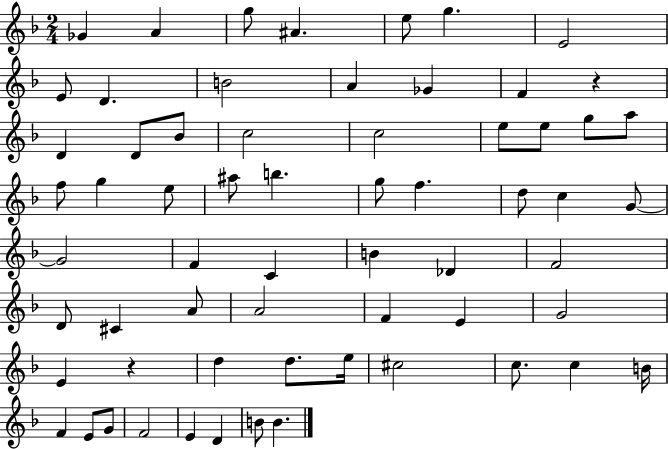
{
  \clef treble
  \numericTimeSignature
  \time 2/4
  \key f \major
  ges'4 a'4 | g''8 ais'4. | e''8 g''4. | e'2 | \break e'8 d'4. | b'2 | a'4 ges'4 | f'4 r4 | \break d'4 d'8 bes'8 | c''2 | c''2 | e''8 e''8 g''8 a''8 | \break f''8 g''4 e''8 | ais''8 b''4. | g''8 f''4. | d''8 c''4 g'8~ | \break g'2 | f'4 c'4 | b'4 des'4 | f'2 | \break d'8 cis'4 a'8 | a'2 | f'4 e'4 | g'2 | \break e'4 r4 | d''4 d''8. e''16 | cis''2 | c''8. c''4 b'16 | \break f'4 e'8 g'8 | f'2 | e'4 d'4 | b'8 b'4. | \break \bar "|."
}